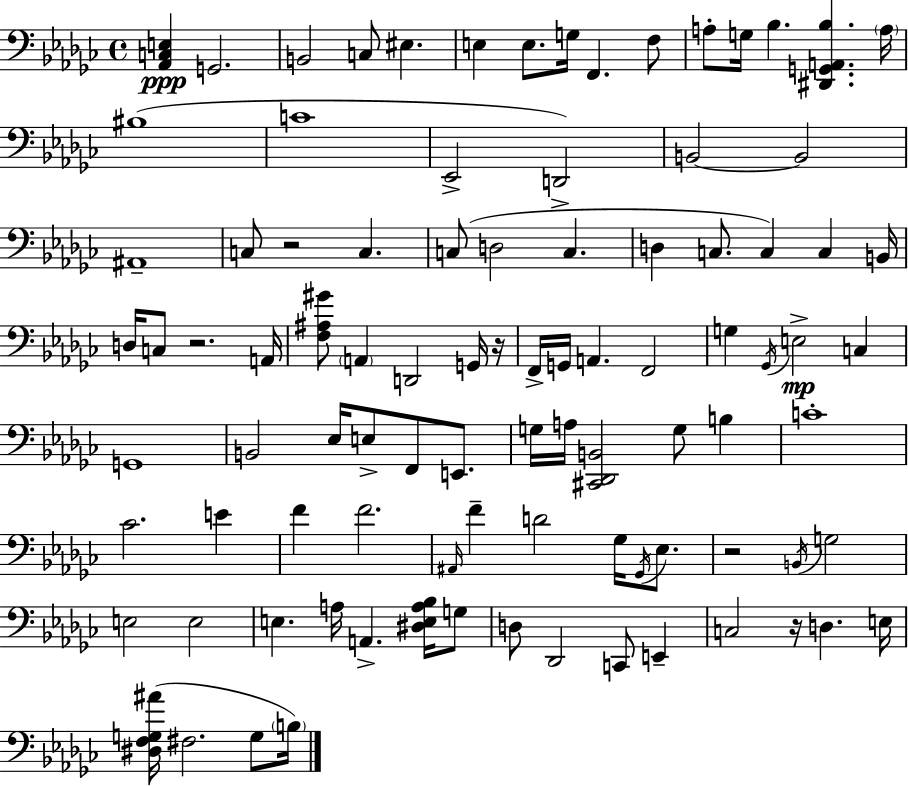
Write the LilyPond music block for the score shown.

{
  \clef bass
  \time 4/4
  \defaultTimeSignature
  \key ees \minor
  <aes, c e>4\ppp g,2. | b,2 c8 eis4. | e4 e8. g16 f,4. f8 | a8-. g16 bes4. <dis, g, a, bes>4. \parenthesize a16 | \break bis1( | c'1 | ees,2-> d,2->) | b,2~ b,2 | \break ais,1-- | c8 r2 c4. | c8( d2 c4. | d4 c8. c4) c4 b,16 | \break d16 c8 r2. a,16 | <f ais gis'>8 \parenthesize a,4 d,2 g,16 r16 | f,16-> g,16 a,4. f,2 | g4 \acciaccatura { ges,16 }\mp e2-> c4 | \break g,1 | b,2 ees16 e8-> f,8 e,8. | g16 a16 <cis, des, b,>2 g8 b4 | c'1-. | \break ces'2. e'4 | f'4 f'2. | \grace { ais,16 } f'4-- d'2 ges16 \acciaccatura { ges,16 } ees8. | r2 \acciaccatura { b,16 } g2 | \break e2 e2 | e4. a16 a,4.-> <dis e a bes>16 g8 | d8 des,2 c,8 e,4-- | c2 r16 d4. e16 | \break <dis f g ais'>16( fis2. g8 \parenthesize b16) | \bar "|."
}